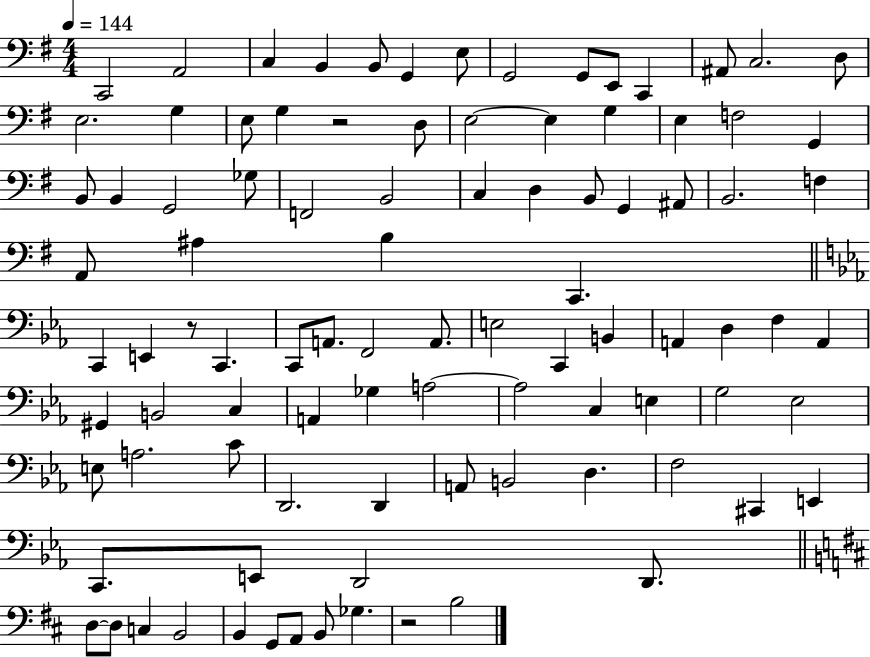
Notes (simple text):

C2/h A2/h C3/q B2/q B2/e G2/q E3/e G2/h G2/e E2/e C2/q A#2/e C3/h. D3/e E3/h. G3/q E3/e G3/q R/h D3/e E3/h E3/q G3/q E3/q F3/h G2/q B2/e B2/q G2/h Gb3/e F2/h B2/h C3/q D3/q B2/e G2/q A#2/e B2/h. F3/q A2/e A#3/q B3/q C2/q. C2/q E2/q R/e C2/q. C2/e A2/e. F2/h A2/e. E3/h C2/q B2/q A2/q D3/q F3/q A2/q G#2/q B2/h C3/q A2/q Gb3/q A3/h A3/h C3/q E3/q G3/h Eb3/h E3/e A3/h. C4/e D2/h. D2/q A2/e B2/h D3/q. F3/h C#2/q E2/q C2/e. E2/e D2/h D2/e. D3/e D3/e C3/q B2/h B2/q G2/e A2/e B2/e Gb3/q. R/h B3/h